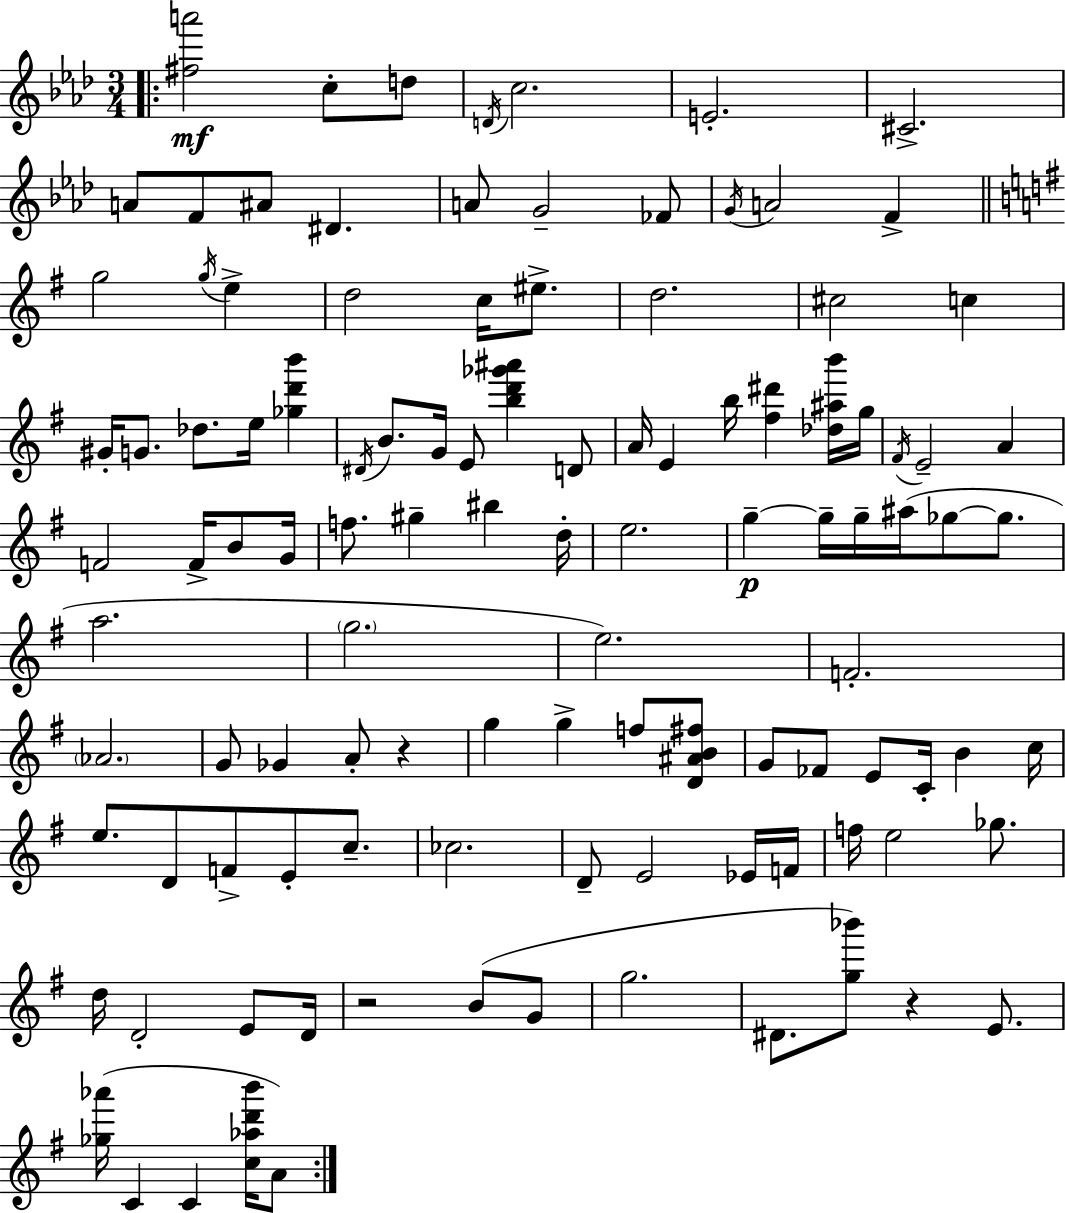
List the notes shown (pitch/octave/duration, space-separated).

[F#5,A6]/h C5/e D5/e {D4/s} C5/h. E4/h. C#4/h. A4/e F4/e A#4/e D#4/q. A4/e G4/h Fb4/e {G4/s} A4/h F4/q G5/h {G5/s} E5/q D5/h C5/s E#5/e. D5/h. C#5/h C5/q G#4/s G4/e. Db5/e. E5/s [Gb5,D6,B6]/q {D#4/s} B4/e. G4/s E4/e [B5,D6,Gb6,A#6]/q D4/e A4/s E4/q B5/s [F#5,D#6]/q [Db5,A#5,B6]/s G5/s {F#4/s} E4/h A4/q F4/h F4/s B4/e G4/s F5/e. G#5/q B#5/q D5/s E5/h. G5/q G5/s G5/s A#5/s Gb5/e Gb5/e. A5/h. G5/h. E5/h. F4/h. Ab4/h. G4/e Gb4/q A4/e R/q G5/q G5/q F5/e [D4,A#4,B4,F#5]/e G4/e Fb4/e E4/e C4/s B4/q C5/s E5/e. D4/e F4/e E4/e C5/e. Cb5/h. D4/e E4/h Eb4/s F4/s F5/s E5/h Gb5/e. D5/s D4/h E4/e D4/s R/h B4/e G4/e G5/h. D#4/e. [G5,Bb6]/e R/q E4/e. [Gb5,Ab6]/s C4/q C4/q [C5,Ab5,D6,B6]/s A4/e